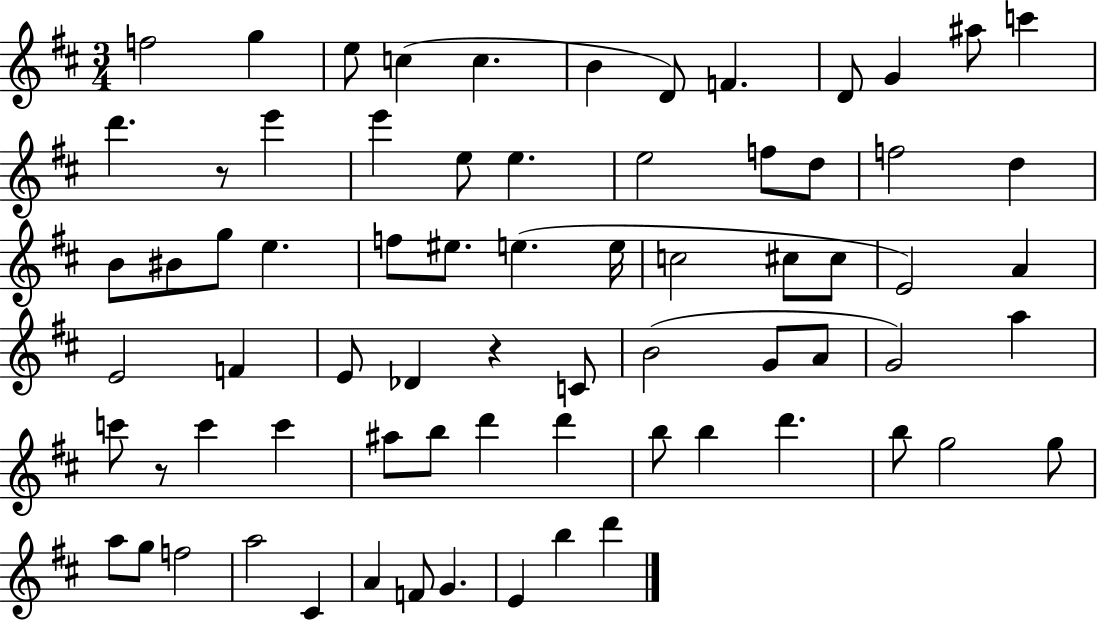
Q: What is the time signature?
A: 3/4